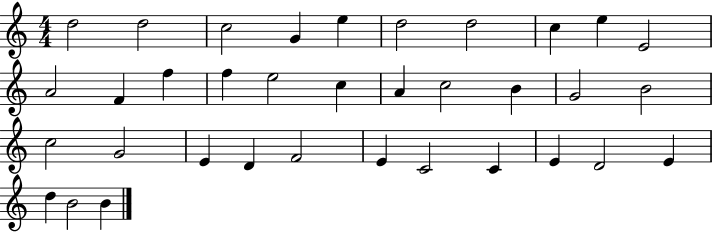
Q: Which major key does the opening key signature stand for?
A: C major